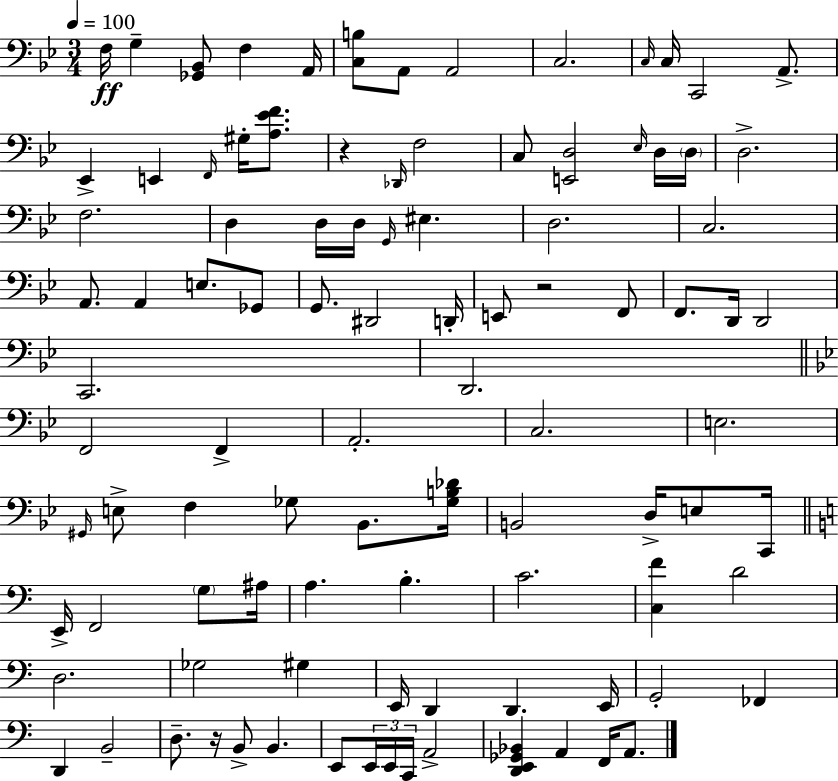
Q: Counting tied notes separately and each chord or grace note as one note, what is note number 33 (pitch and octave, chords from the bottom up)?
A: D3